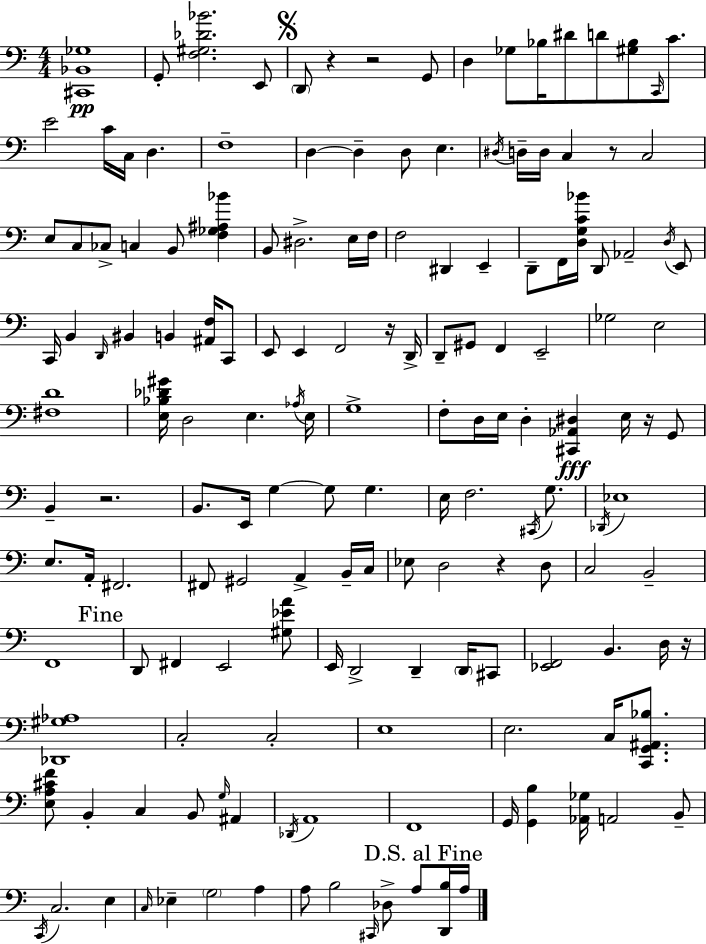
[C#2,Bb2,Gb3]/w G2/e [F3,G#3,Db4,Bb4]/h. E2/e D2/e R/q R/h G2/e D3/q Gb3/e Bb3/s D#4/e D4/e [G#3,Bb3]/e {C2/s} C4/e. E4/h C4/s C3/s D3/q. F3/w D3/q D3/q D3/e E3/q. {D#3/s} D3/s D3/s C3/q R/e C3/h E3/e C3/e Cb3/e C3/q B2/e [F3,Gb3,A#3,Bb4]/q B2/e D#3/h. E3/s F3/s F3/h D#2/q E2/q D2/e F2/s [D3,G3,C4,Bb4]/s D2/e Ab2/h {D3/s} E2/e C2/s B2/q {D2/s} B#2/q B2/q [A#2,F3]/s C2/e E2/e E2/q F2/h R/s D2/s D2/e G#2/e F2/q E2/h Gb3/h E3/h [F#3,D4]/w [E3,Bb3,Db4,G#4]/s D3/h E3/q. {Ab3/s} E3/s G3/w F3/e D3/s E3/s D3/q [C#2,Ab2,D#3]/q E3/s R/s G2/e B2/q R/h. B2/e. E2/s G3/q G3/e G3/q. E3/s F3/h. {C#2/s} G3/e. {Db2/s} Eb3/w E3/e. A2/s F#2/h. F#2/e G#2/h A2/q B2/s C3/s Eb3/e D3/h R/q D3/e C3/h B2/h F2/w D2/e F#2/q E2/h [G#3,Eb4,A4]/e E2/s D2/h D2/q D2/s C#2/e [Eb2,F2]/h B2/q. D3/s R/s [Db2,G#3,Ab3]/w C3/h C3/h E3/w E3/h. C3/s [C2,G2,A#2,Bb3]/e. [E3,A3,C#4,F4]/e B2/q C3/q B2/e {G3/s} A#2/q {Db2/s} A2/w F2/w G2/s [G2,B3]/q [Ab2,Gb3]/s A2/h B2/e {C2/s} C3/h. E3/q {C3/s} Eb3/q G3/h A3/q A3/e B3/h {C#2/s} Db3/e A3/e [D2,B3]/s A3/s